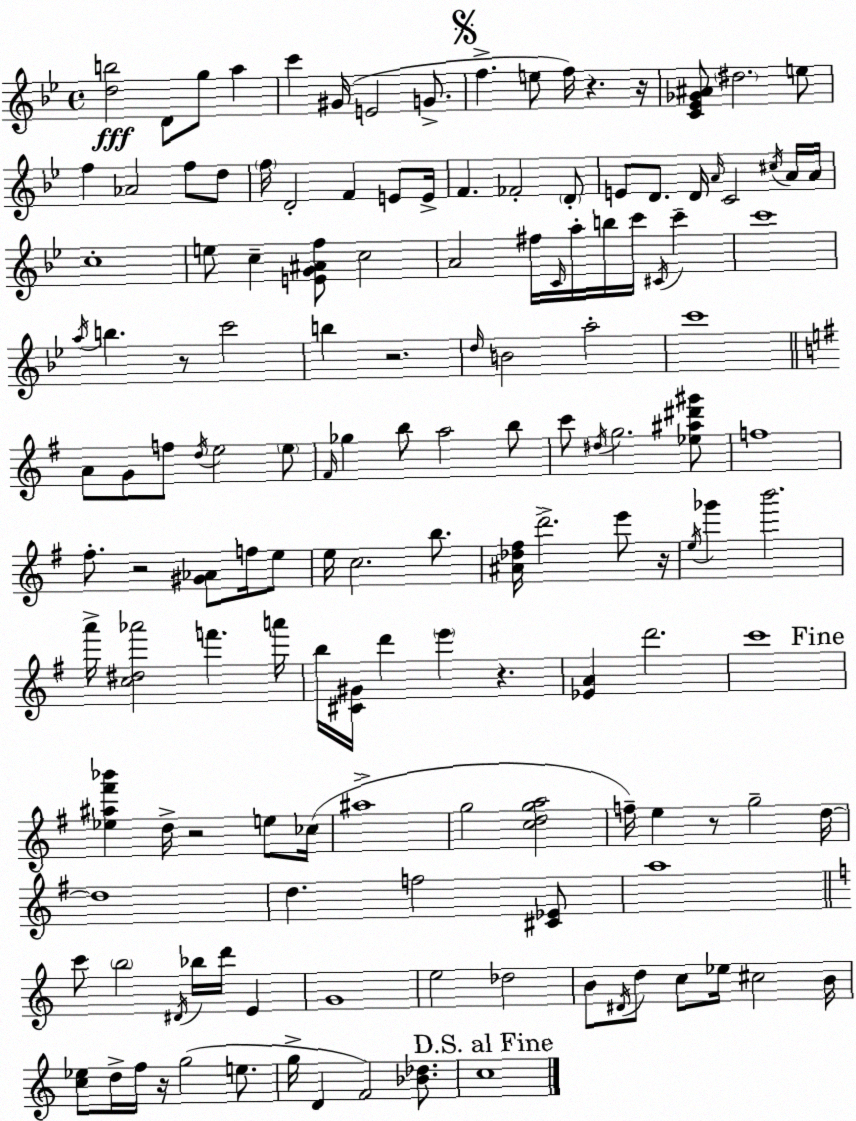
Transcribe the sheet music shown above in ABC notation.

X:1
T:
M:C
L:1/8
K:Bb
!fff![d=b]4 D g a2 | c'2 (^G/2 =E4 !accent!=G3/2 !segno!| !accent!f3 =e f/2) z3 z/2 | [CE_G^A] ^d6 =e |
f2 _A4 f d | f/2 .D4 F2 =E !accent!=E/2 | F3 ._F4 .D | =E D3/2 D/2 {A/2} C4 {/^c/2} A/2 A/2 |
.c8 | =e !tenuto!c2 [=EG^Af] c4 | A4 ^f/2 {C/2} .a/2 =b/2 c'/2 {/^C/2} !tenuto!=c'2 | c'8 |
{/a/2} =b3 z c'4 | =b2 z6 | {d/2} =B4 .a4 | c'8 ||
K:Em
A G =f {/d/2} e4 e | {F/2} _g2 b a4 b | c' {/^d/2} g6 [_e^a^d'^g'] | =f8 |
.f3/2 z4 [^G_A] =f/2 e | e/2 c6 b3/2 | [^A_df]/2 !accent!=d'6 e' z/2 | {/e/2} _g'2 b'6 |
!accent!a'/2 [c^d_a']4 =f'3 =a'/2 | b/2 [^C^G]/2 d'2 e'2 z3 | [_EA]2 d'6 | c'8 "^Fine"|
[_e^af'_b']2 !accent!d/2 z4 =e (_c/2 | !accent!^a8 | g4 [cdga]4 | !tenuto!=f/2) e2 z !tenuto!g4 d/2- |
d8 | d3 =f4 [^C_E] | a8 ||
K:C
c' b4 {/^D/2} _b/2 =d'/2 E2 | G8 | e4 _d4 | B {/^D/2} =d c _e/2 ^c4 B/2 |
[c_e] !accent!d/2 f/2 z/2 (g4 =e3/2 | !accent!g/2 D2 F4) [_B_d]3/2 | c8 "^D.S. al Fine"|]